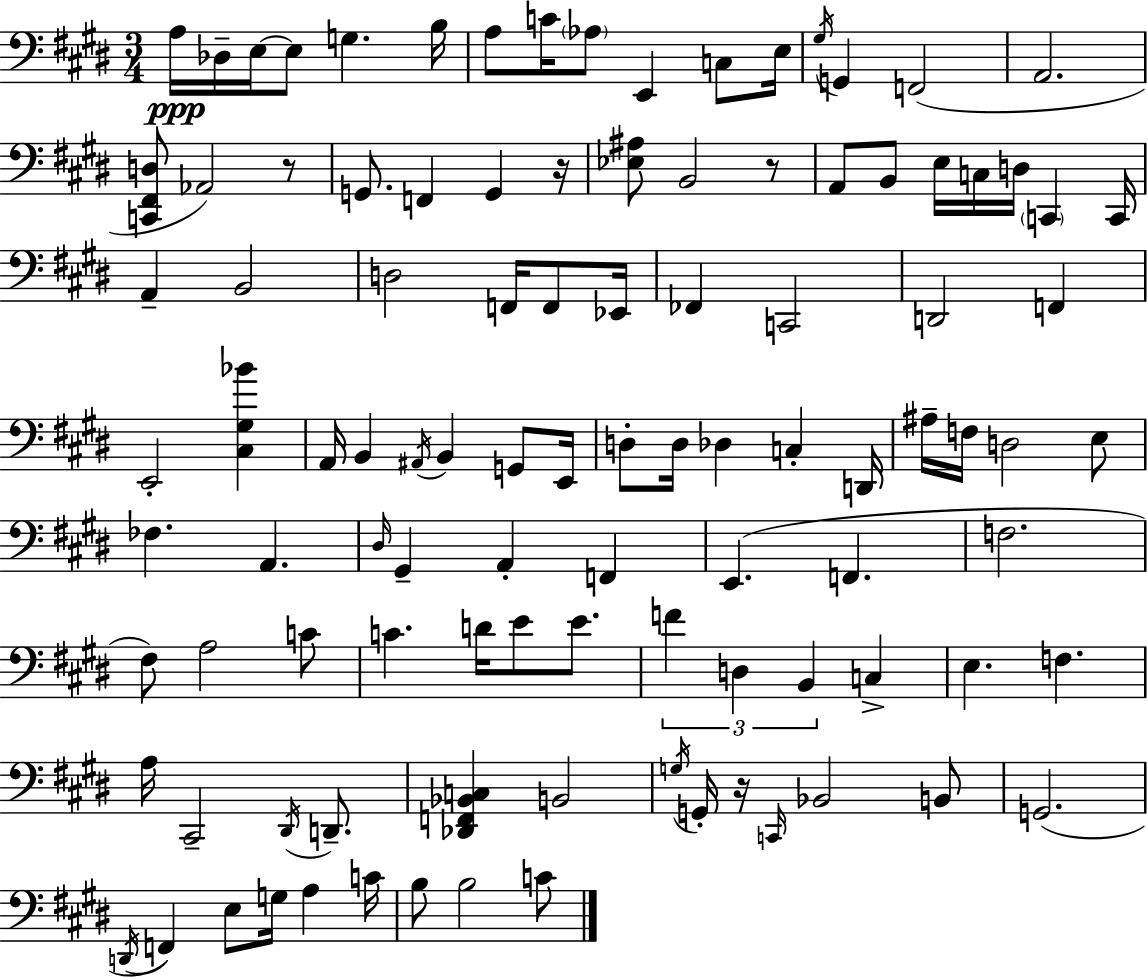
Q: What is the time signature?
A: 3/4